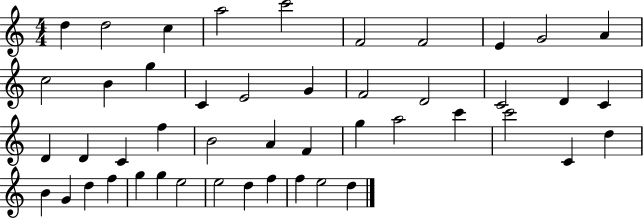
X:1
T:
M:4/4
L:1/8
K:C
d2 d4 c2 | a4 c'4 | F4 F4 | E2 G4 A2 |
c4 B2 g2 | C2 E4 G2 | F4 D4 | C4 D2 C2 |
D2 D2 C2 f2 | B4 A2 F2 | g2 a4 c'2 | c'4 C2 d2 |
B2 G2 d2 f2 | g2 g2 e4 | e4 d2 f2 | f2 e4 d2 |]